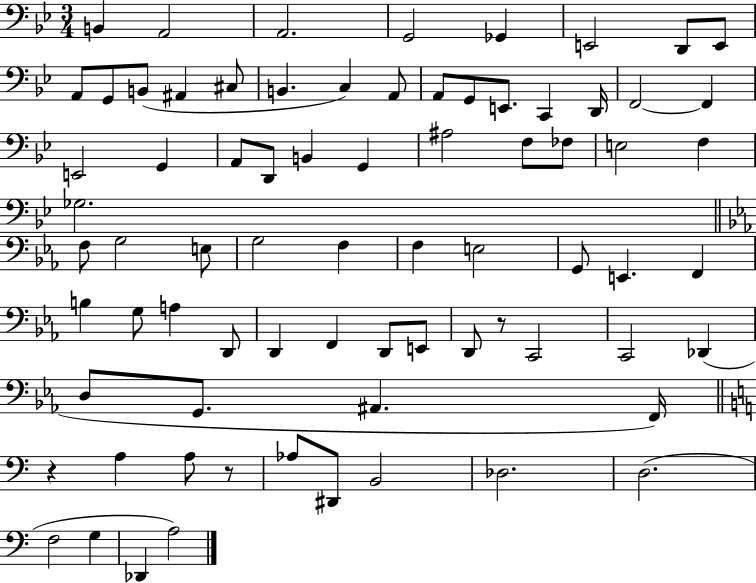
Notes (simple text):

B2/q A2/h A2/h. G2/h Gb2/q E2/h D2/e E2/e A2/e G2/e B2/e A#2/q C#3/e B2/q. C3/q A2/e A2/e G2/e E2/e. C2/q D2/s F2/h F2/q E2/h G2/q A2/e D2/e B2/q G2/q A#3/h F3/e Fb3/e E3/h F3/q Gb3/h. F3/e G3/h E3/e G3/h F3/q F3/q E3/h G2/e E2/q. F2/q B3/q G3/e A3/q D2/e D2/q F2/q D2/e E2/e D2/e R/e C2/h C2/h Db2/q D3/e G2/e. A#2/q. F2/s R/q A3/q A3/e R/e Ab3/e D#2/e B2/h Db3/h. D3/h. F3/h G3/q Db2/q A3/h